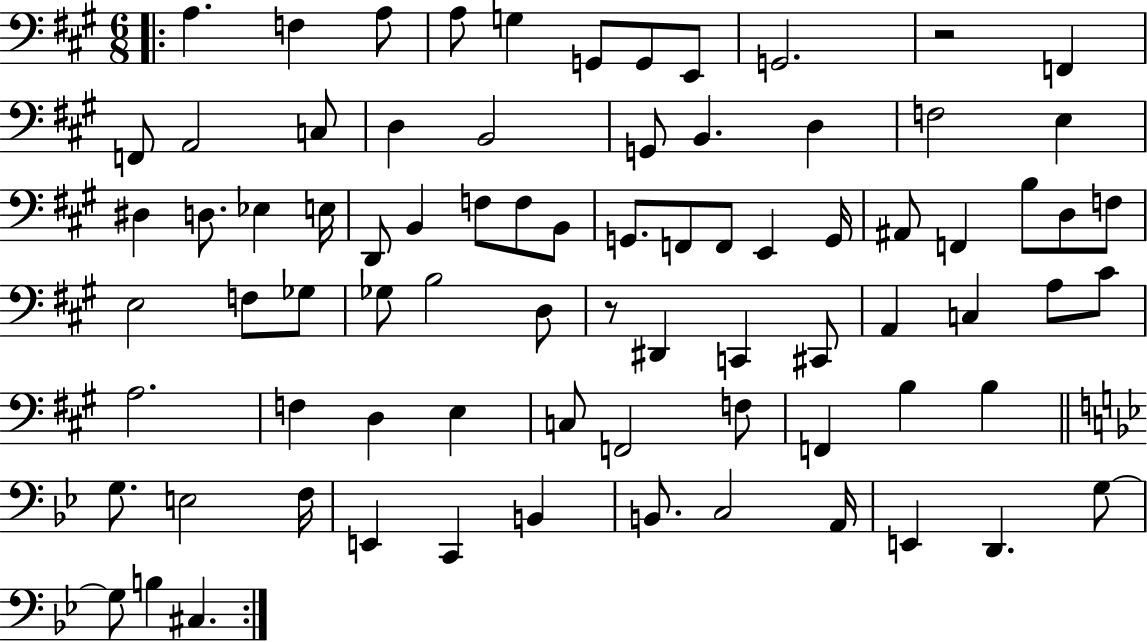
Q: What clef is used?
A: bass